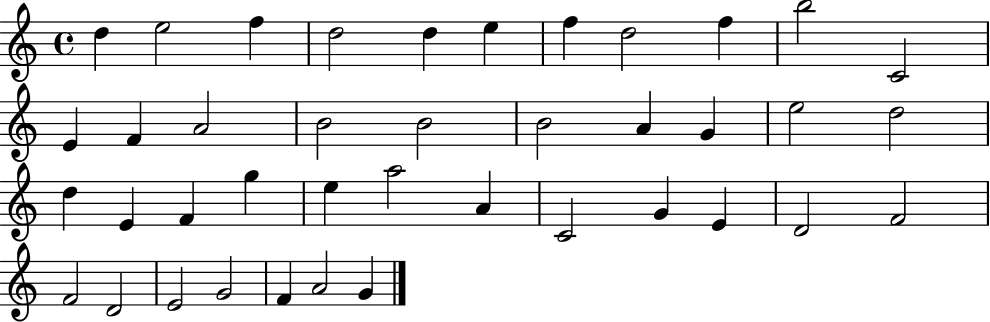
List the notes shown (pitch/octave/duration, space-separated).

D5/q E5/h F5/q D5/h D5/q E5/q F5/q D5/h F5/q B5/h C4/h E4/q F4/q A4/h B4/h B4/h B4/h A4/q G4/q E5/h D5/h D5/q E4/q F4/q G5/q E5/q A5/h A4/q C4/h G4/q E4/q D4/h F4/h F4/h D4/h E4/h G4/h F4/q A4/h G4/q